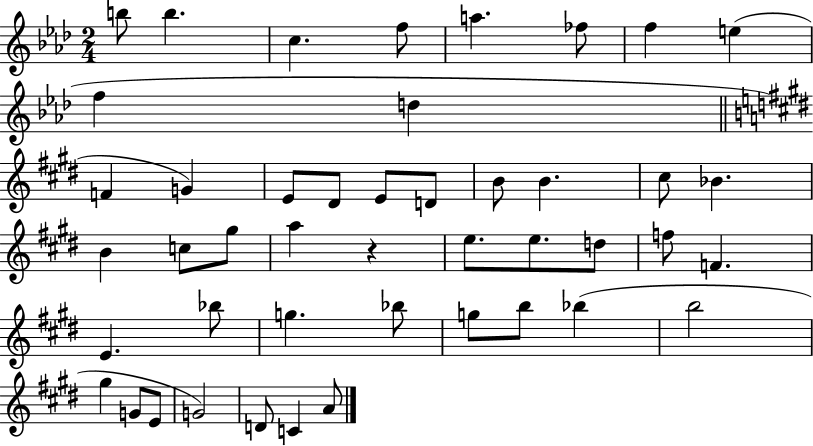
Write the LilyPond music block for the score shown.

{
  \clef treble
  \numericTimeSignature
  \time 2/4
  \key aes \major
  b''8 b''4. | c''4. f''8 | a''4. fes''8 | f''4 e''4( | \break f''4 d''4 | \bar "||" \break \key e \major f'4 g'4) | e'8 dis'8 e'8 d'8 | b'8 b'4. | cis''8 bes'4. | \break b'4 c''8 gis''8 | a''4 r4 | e''8. e''8. d''8 | f''8 f'4. | \break e'4. bes''8 | g''4. bes''8 | g''8 b''8 bes''4( | b''2 | \break gis''4 g'8 e'8 | g'2) | d'8 c'4 a'8 | \bar "|."
}